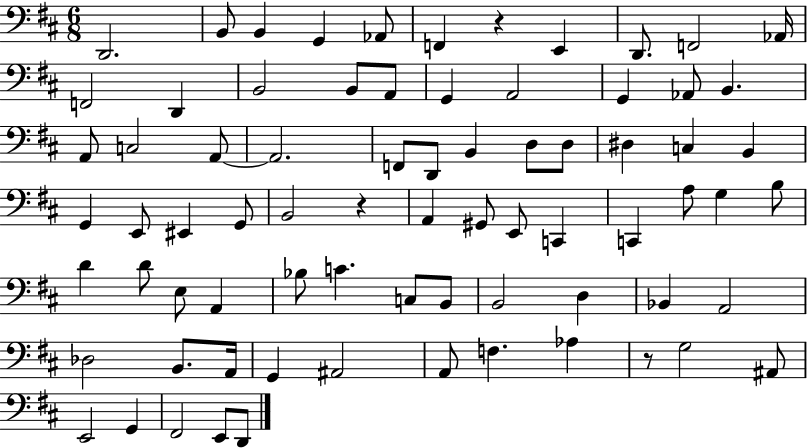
{
  \clef bass
  \numericTimeSignature
  \time 6/8
  \key d \major
  d,2. | b,8 b,4 g,4 aes,8 | f,4 r4 e,4 | d,8. f,2 aes,16 | \break f,2 d,4 | b,2 b,8 a,8 | g,4 a,2 | g,4 aes,8 b,4. | \break a,8 c2 a,8~ | a,2. | f,8 d,8 b,4 d8 d8 | dis4 c4 b,4 | \break g,4 e,8 eis,4 g,8 | b,2 r4 | a,4 gis,8 e,8 c,4 | c,4 a8 g4 b8 | \break d'4 d'8 e8 a,4 | bes8 c'4. c8 b,8 | b,2 d4 | bes,4 a,2 | \break des2 b,8. a,16 | g,4 ais,2 | a,8 f4. aes4 | r8 g2 ais,8 | \break e,2 g,4 | fis,2 e,8 d,8 | \bar "|."
}